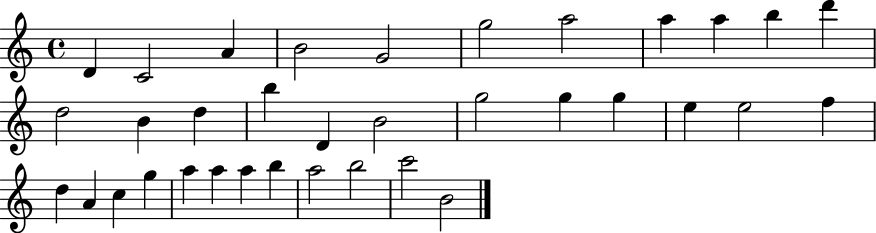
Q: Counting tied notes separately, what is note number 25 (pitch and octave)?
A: A4